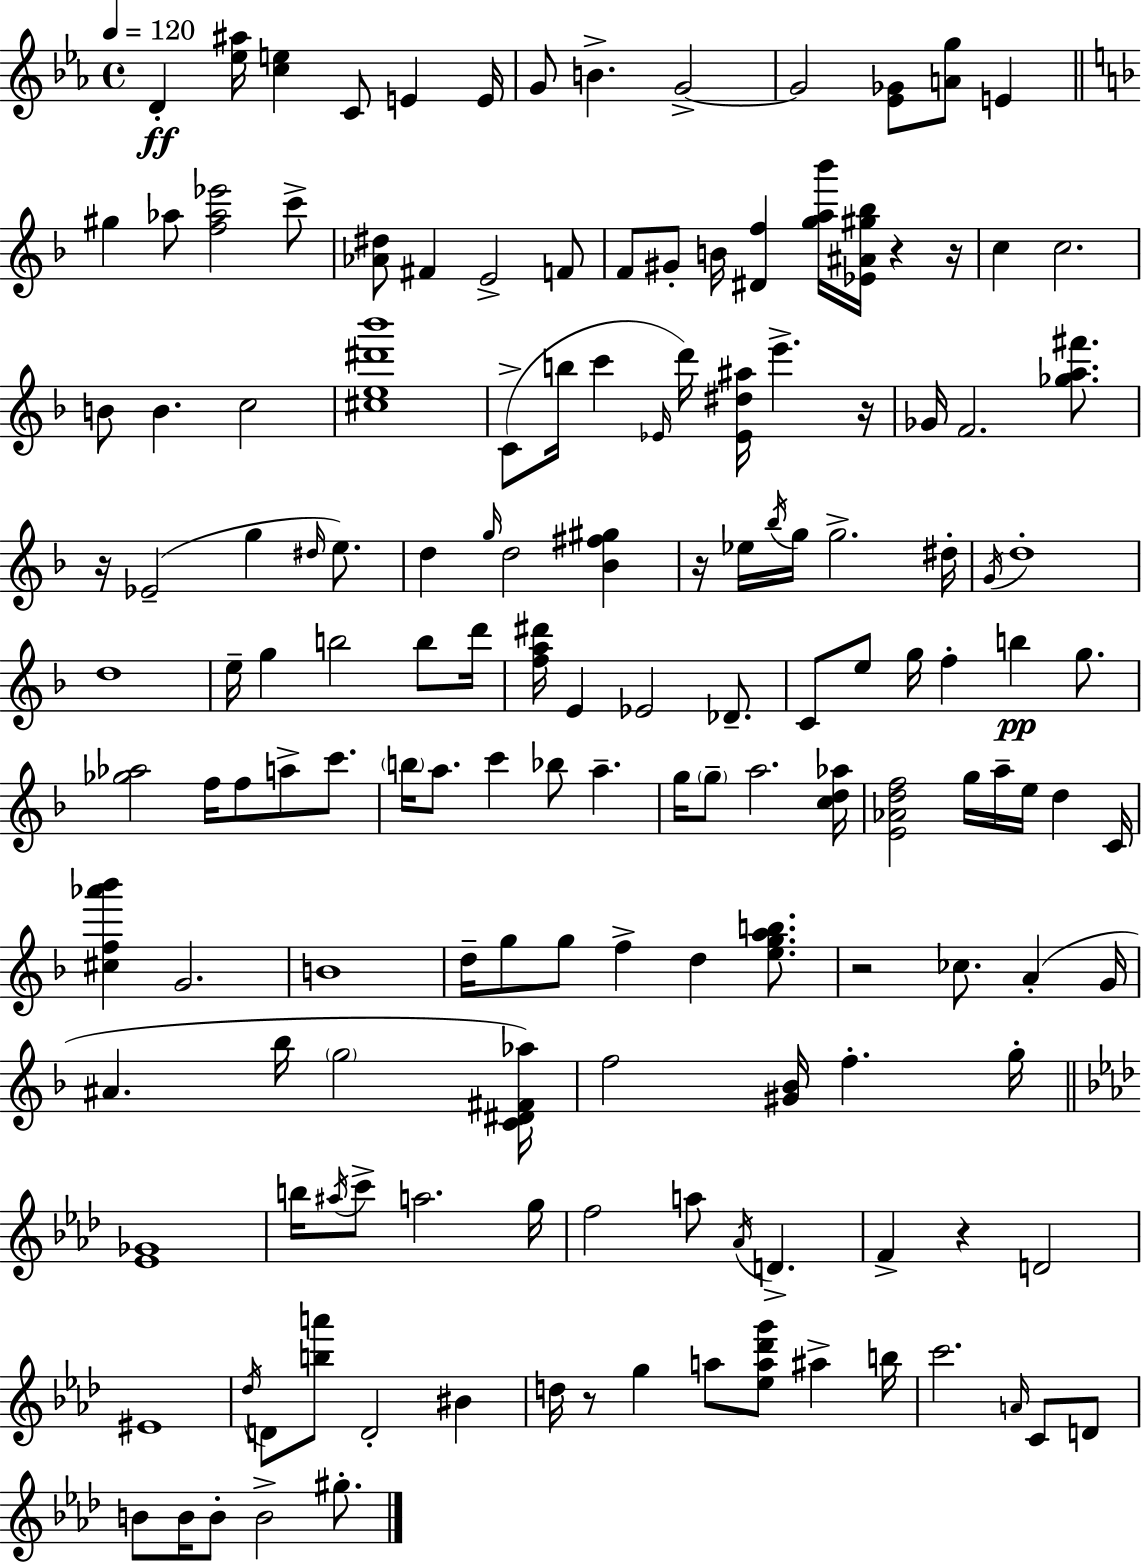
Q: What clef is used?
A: treble